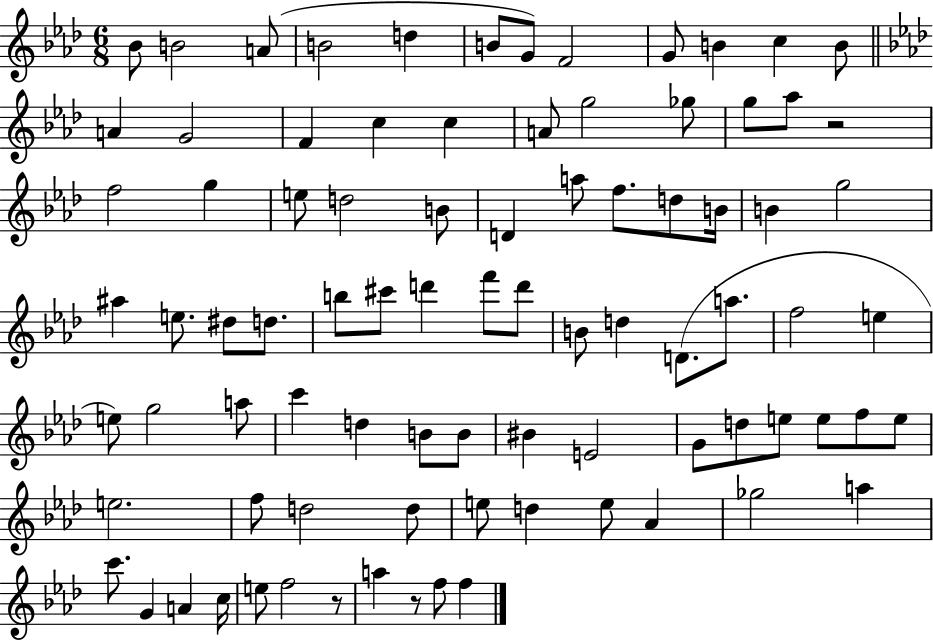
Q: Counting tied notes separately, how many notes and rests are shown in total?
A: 86